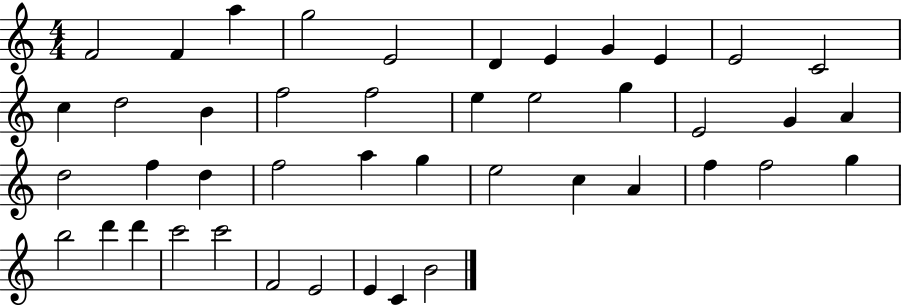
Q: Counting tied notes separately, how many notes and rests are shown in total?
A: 44